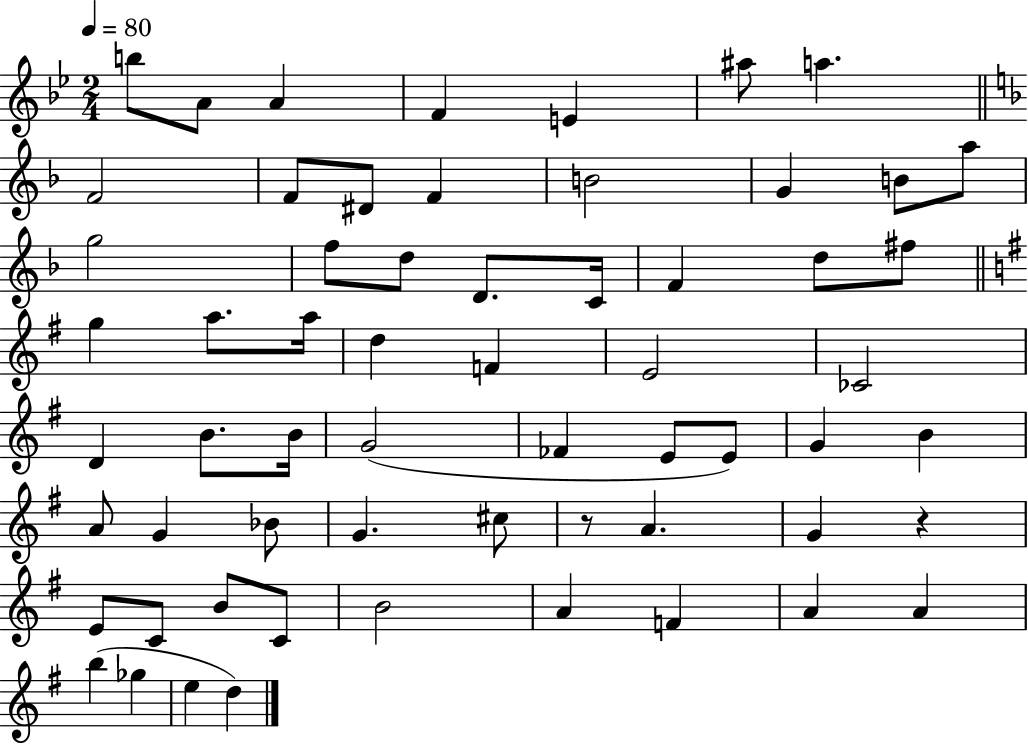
X:1
T:
M:2/4
L:1/8
Q:1/4=80
K:Bb
=b A A2 | F2 =E2 | ^a =a3 ||
K:F
F4 | F ^D F2 | =B4 | G2 =B a |
g4 | f d D3/2 C/2 | F2 d ^f ||
K:Em
g2 a3/2 a/2 | d2 =F2 | E4 | _C4 |
D2 B3/2 B/2 | (G4 | _F2 E E) | G2 B2 |
A G2 _B | G3 ^c | z A3 | G2 z2 |
E C B C | B4 | A2 =F2 | A2 A2 |
(b2 _g2 | e2 d2) |]